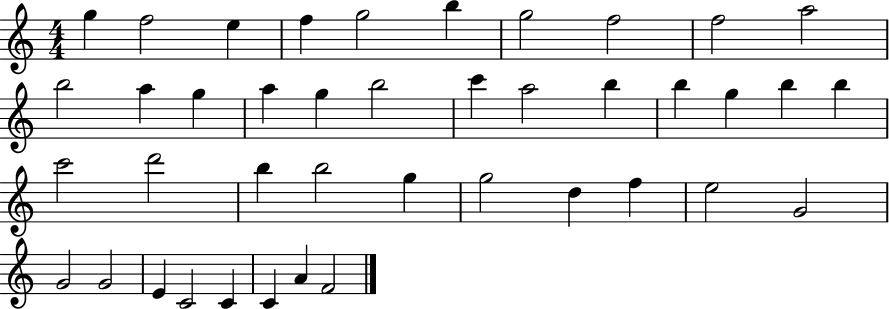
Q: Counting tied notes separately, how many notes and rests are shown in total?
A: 41